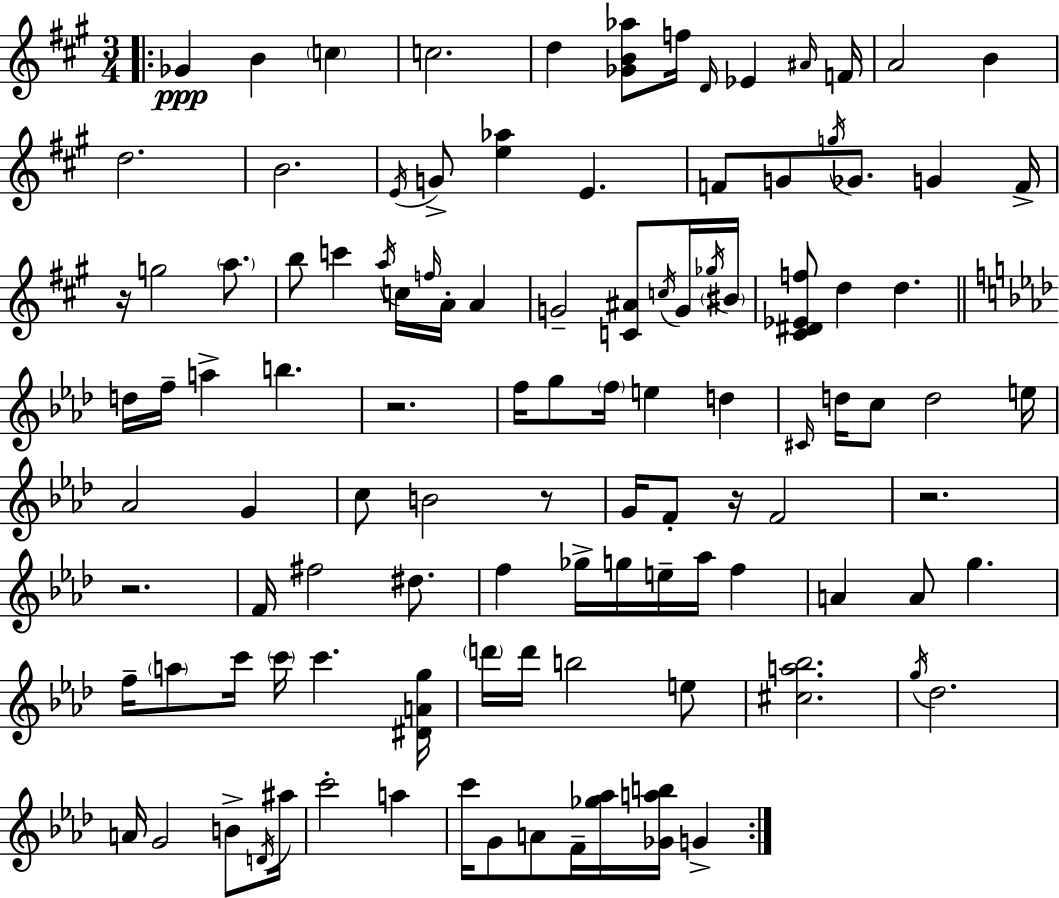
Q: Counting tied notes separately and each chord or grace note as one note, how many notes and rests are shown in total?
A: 109